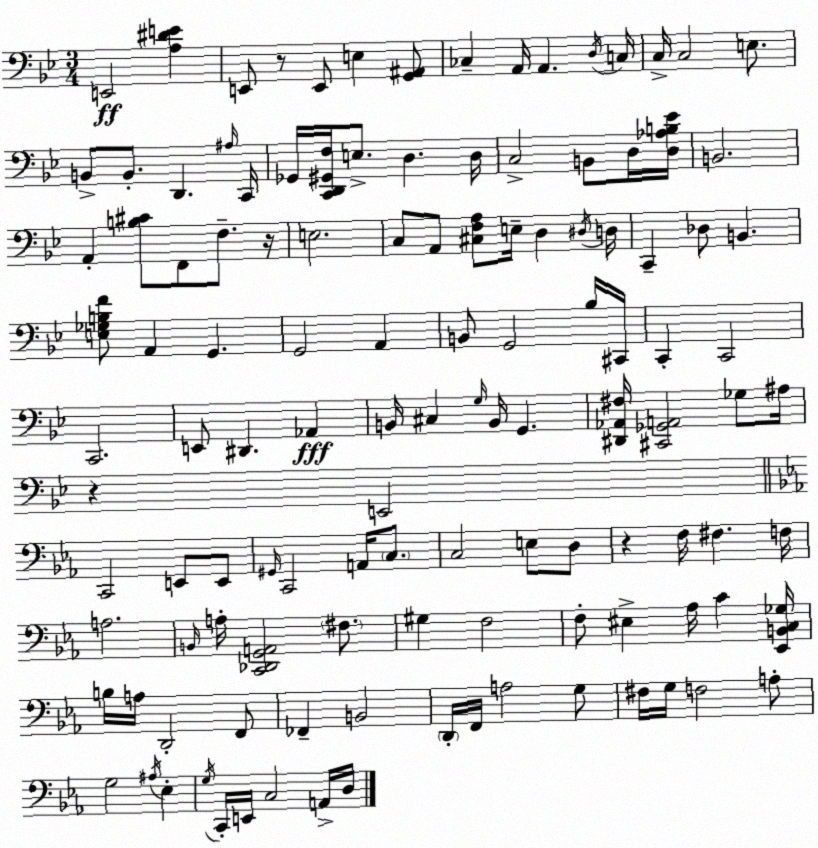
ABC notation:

X:1
T:
M:3/4
L:1/8
K:Gm clef=bass
!ff!=E,,4 [A,^D=E]2 | =E,, z =E,, =E,2 [G,,^A,,] | !tenuto!_C,2 A,,/2 A,,3 {/D,/2} =C,/2 | !accent!C,/2 C,4 =E,3/2 |
!accent!=B,, .=B,,3/2 D,,3 {^A,/2} C,,/2 | _G,,/2 [C,,D,,^G,,F,]/2 !accent!=E,3/2 D,3 D,/2 | !accent!C,4 =B,, D,/2 [D,_A,=B,E]/2 | =B,,6 |
.A,,2 [=B,^C] F,, !tenuto!F,3/2 z/2 | =E,6 | C, A,, [^C,F,A,] !tenuto!=E,/2 D,2 {/^D,/2} =D,/2 | !tenuto!C,,2 _D, =B,,3 |
[=E,_G,=B,F] A,,2 =G,,3 | G,,4 A,,2 | =B,, G,,4 _B,/2 ^C,,/2 | .C,,2 C,,4 |
C,,6 | =E,, ^D,,3 !fff!_A,,2 | =B,,/2 ^C,2 {G,/2} =B,,/2 G,,3 | [^D,,_A,,^F,]/2 [^C,,_G,,=A,,]4 _G, ^A,/2 |
z2 =E,,4 ||
K:Eb clef=bass
C,,4 =E,, =E,, | {^G,,/2} C,,4 =A,,/2 C,3/2 | C,4 =E, D, | z2 F,/2 ^F,3 =F,/2 |
=A,6 | {=B,,/2} .=A,/2 [C,,_D,,G,,=A,,]4 ^F,3/2 | ^G,2 F,4 | .F, !accent!^E,2 A,/2 C2 [_E,,=B,,C,_G,]/2 |
=B,/2 =A,/2 .D,,4 F,, | !tenuto!_F,,2 =B,,4 | .D,,/2 F,,/2 =A,4 G, | ^F,/2 G,/2 =F,4 .=A, |
G,4 {/^A,/2} .E,2 | {/G,/2} .C,,/2 =E,,/2 C,4 !accent!=A,,/2 D,/2 |]